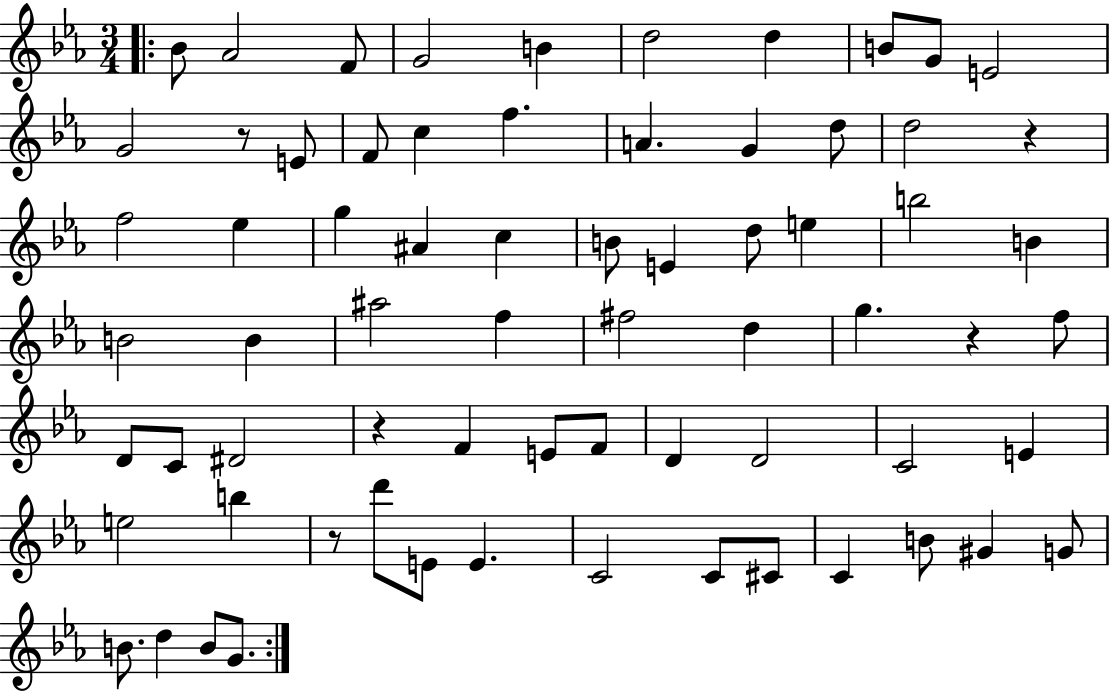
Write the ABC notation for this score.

X:1
T:
M:3/4
L:1/8
K:Eb
|: B A4 F | G4 =B2 | d4 d2 | =B G =E4 |
G4 z =E | F c2 f3 | =A3 G2 d | d4 z2 |
f4 e2 | g2 ^A2 c2 | =B =E2 d =e2 | =b4 =B2 |
=B4 =B2 | ^a4 f2 | ^f4 d2 | g3 z2 f |
D C ^D4 | z2 F2 =E F | D2 D4 | C4 =E2 |
=e4 =b2 | z d' =E =E3 | C4 C ^C | C2 =B ^G2 =G |
=B3/2 d2 =B G3/2 :|